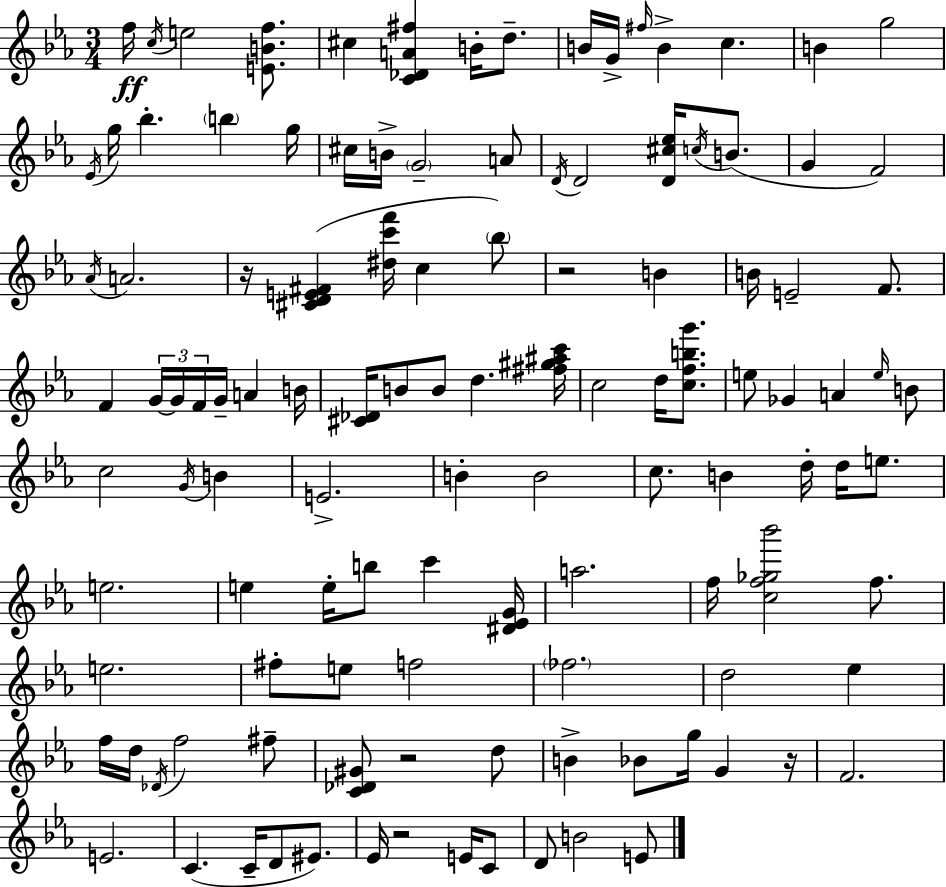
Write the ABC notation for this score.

X:1
T:
M:3/4
L:1/8
K:Cm
!ff!f/2 {/c/2} =e4 [=E=Bf]3/2 | ^c2 [=C_D=A^f]2 .=B/2 !tenuto!=d3/2 | =B/2 !accent!G/2 {^f/2} !accent!=B2 c3 | =B2 g4 |
{/E/2} g/2 .b3 =b2 g/2 | ^c/2 !accent!=B/2 !tenuto!G4 =A | {/D/2} D4 [D^ce]/2 {/=c/2} (=B3/2 | G2 F4) |
{/A/2} =A6 | z/2 ([^CD=E^F]2 [^d=c'=f']/2 =c2 b) | z4 =B2 | =B/2 !tenuto!=E4 F3/2 |
F2 (3G/2- G/2 F/2 !tenuto!G/2 =A2 =B/2 | [^C_D]/2 =B =B =d3 [^f^g^a=c']/2 | c4 d/2 [cf=bg']3/2 | =e _G2 =A2 {=e/2} =B |
c4 {/G/2} =B2 | !accent!=E6 | .=B2 =B4 | c3/2 =B2 .d/2 d/2 =e3/2 |
=e6 | =e2 .=e/2 =b c'2 [^D_EG]/2 | =a6 | f/2 [cf_gb']4 f3/2 |
=e6 | .^f =e =f4 | _f6 | d4 e2 |
f/2 d/2 {/_D/2} f4 !tenuto!^f | [C_D^G] z4 =d | !accent!=B2 _B g/2 G2 z/2 | F6 |
=E6 | (C3 !tenuto!C/2 D ^E3/2) | E/2 z4 =E/2 C | D =B4 =E |]